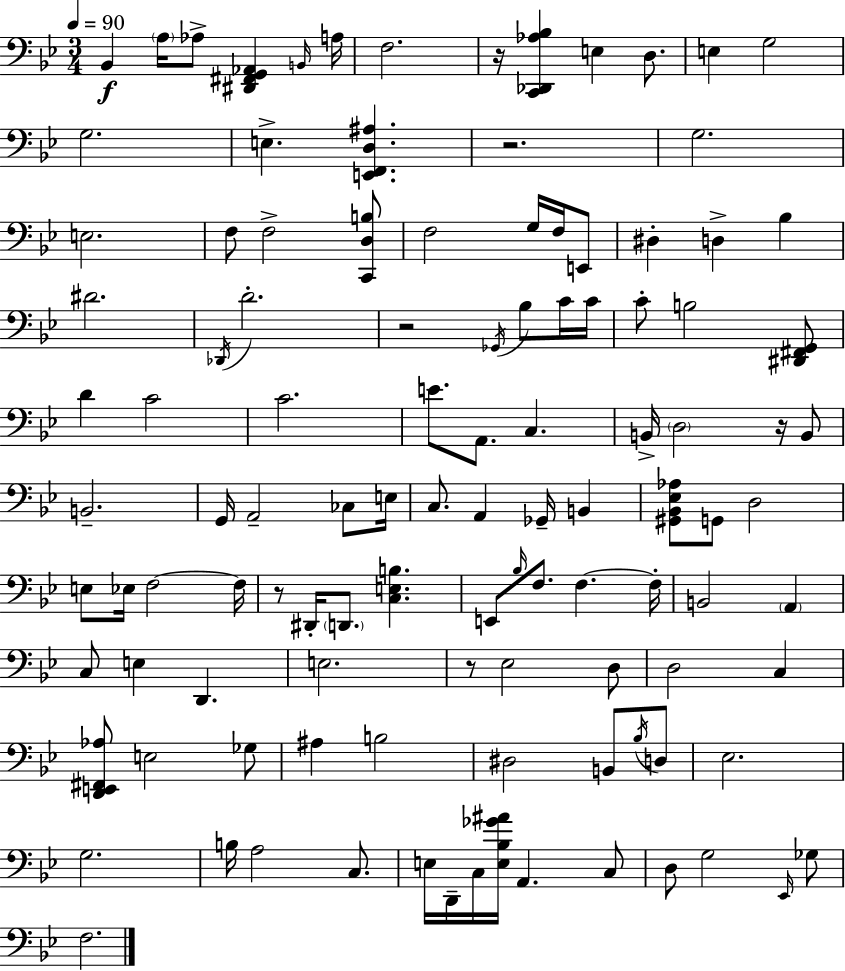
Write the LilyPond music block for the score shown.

{
  \clef bass
  \numericTimeSignature
  \time 3/4
  \key g \minor
  \tempo 4 = 90
  bes,4\f \parenthesize a16 aes8-> <dis, fis, g, aes,>4 \grace { b,16 } a16 | f2. | r16 <c, des, aes bes>4 e4 d8. | e4 g2 | \break g2. | e4.-> <e, f, d ais>4. | r2. | g2. | \break e2. | f8 f2-> <c, d b>8 | f2 g16 f16 e,8 | dis4-. d4-> bes4 | \break dis'2. | \acciaccatura { des,16 } d'2.-. | r2 \acciaccatura { ges,16 } bes8 c'16 c'16 | c'8-. b2 <dis, fis, g,>8 | \break d'4 c'2 | c'2. | e'8. a,8. c4. | b,16-> \parenthesize d2 r16 b,8 | \break b,2.-- | g,16 a,2-- ces8 e16 | c8. a,4 ges,16-- b,4 | <gis, bes, ees aes>8 g,8 d2 | \break e8 ees16 f2~ f16 | r8 dis,16-. \parenthesize d,8. <c e b>4. | e,8 \grace { bes16 } f8. f4.~ f16-. | b,2 \parenthesize a,4 | \break c8 e4 d,4. | e2. | r8 ees2 d8 | d2 c4 | \break <d, e, fis, aes>8 e2 ges8 | ais4 b2 | dis2 b,8 \acciaccatura { bes16 } d8 | ees2. | \break g2. | b16 a2 c8. | e16 d,16-- c16 <e bes ges' ais'>16 a,4. c8 | d8 g2 \grace { ees,16 } ges8 | \break f2. | \bar "|."
}